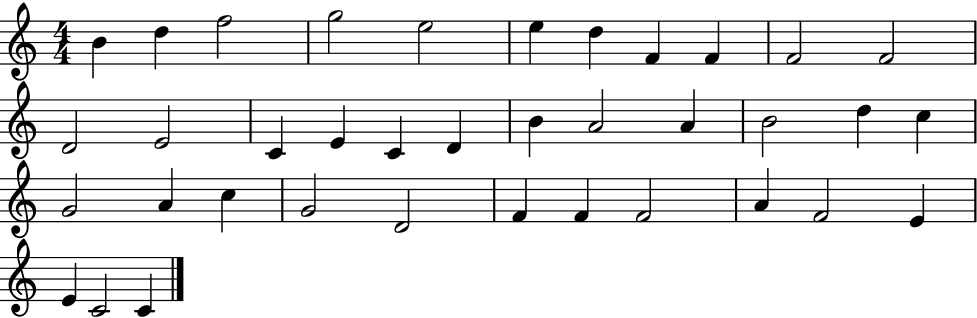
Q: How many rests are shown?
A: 0